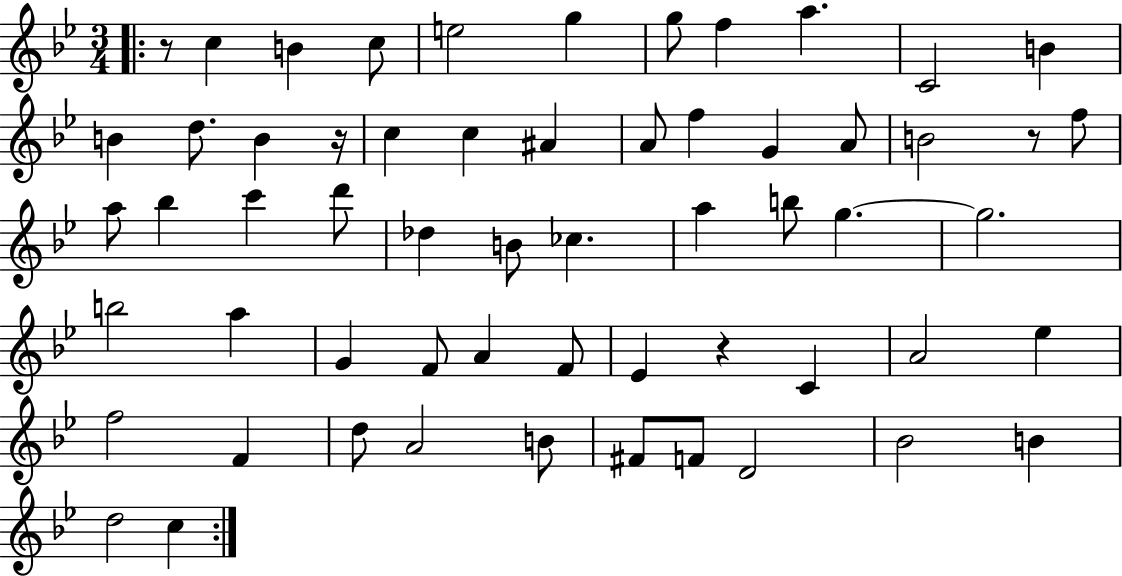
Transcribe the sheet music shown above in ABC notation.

X:1
T:
M:3/4
L:1/8
K:Bb
|: z c2 =B2 c | =e4 g2 | g f2 a3 | C4 =B2 |
=B2 d3/2 =B2 z/2 | c2 c2 ^A2 | A f2 G2 A | =B4 z f |
a b2 c'2 d' | _d2 =B _c3 | a2 =b g3- | g6 |
=b4 a2 | G2 F A2 F | E2 z2 C2 | A4 e2 |
f4 F2 | d A4 =B | ^F =F D4 | B4 =B2 |
d4 c2 :|